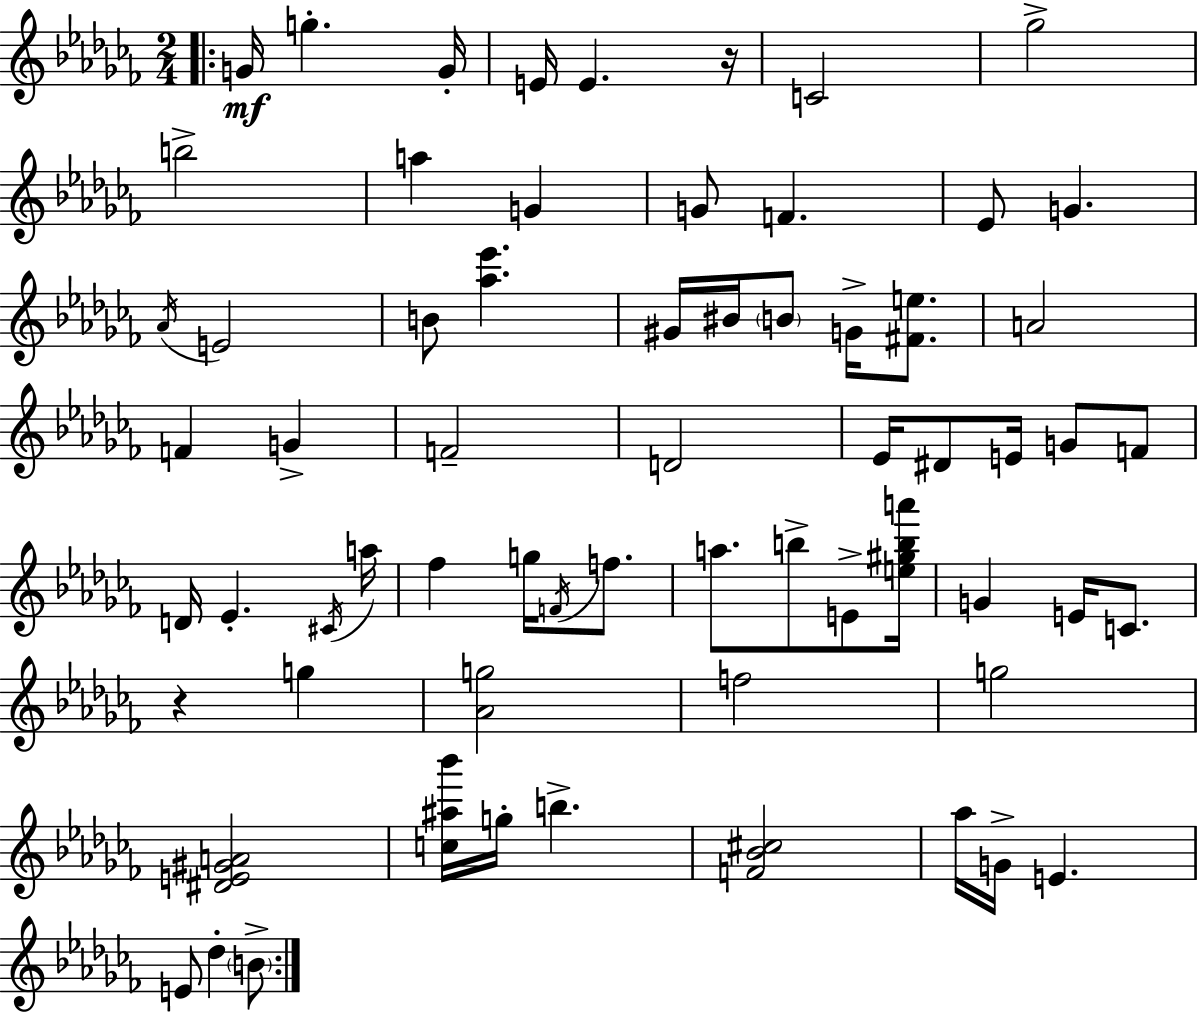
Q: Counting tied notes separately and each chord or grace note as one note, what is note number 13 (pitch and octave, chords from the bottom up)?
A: Eb4